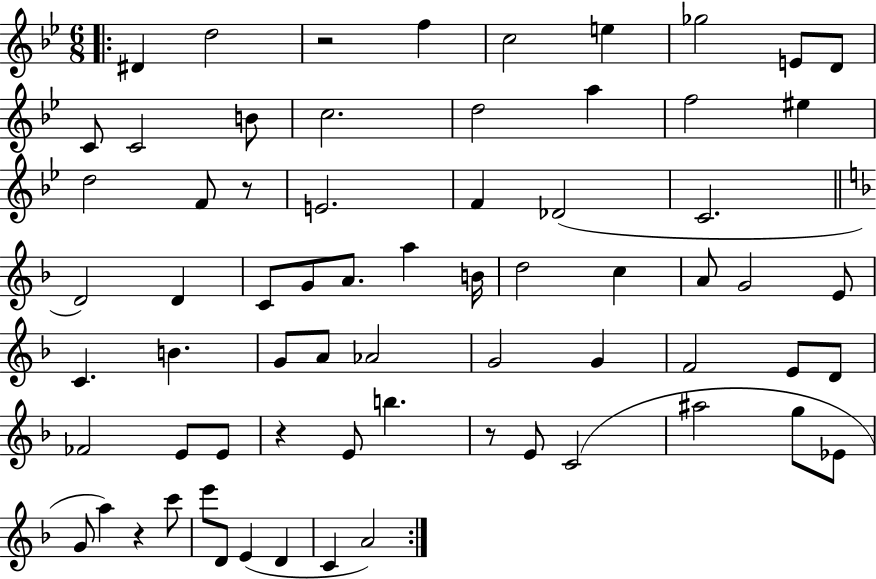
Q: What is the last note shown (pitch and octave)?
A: A4